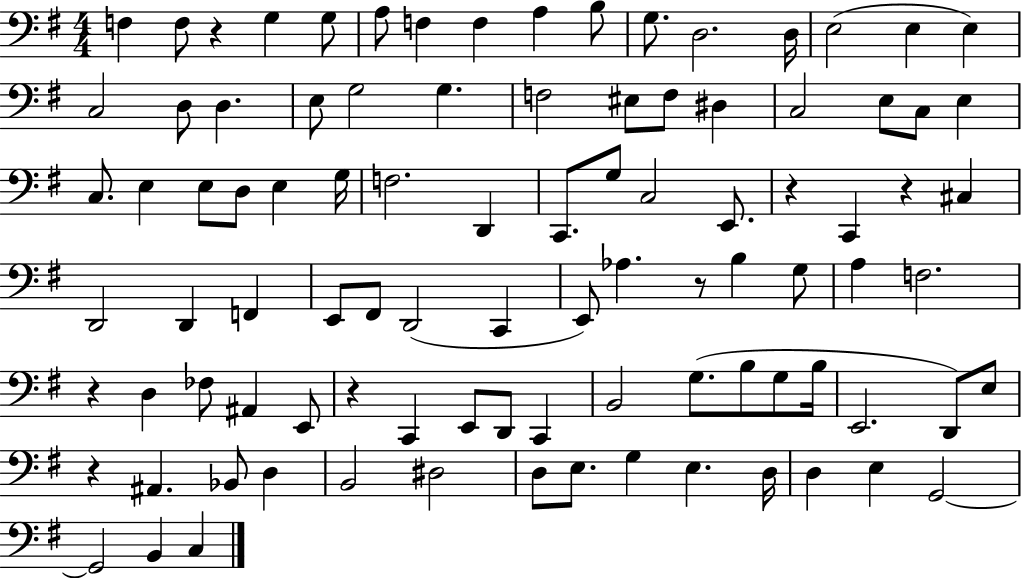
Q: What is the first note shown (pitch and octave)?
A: F3